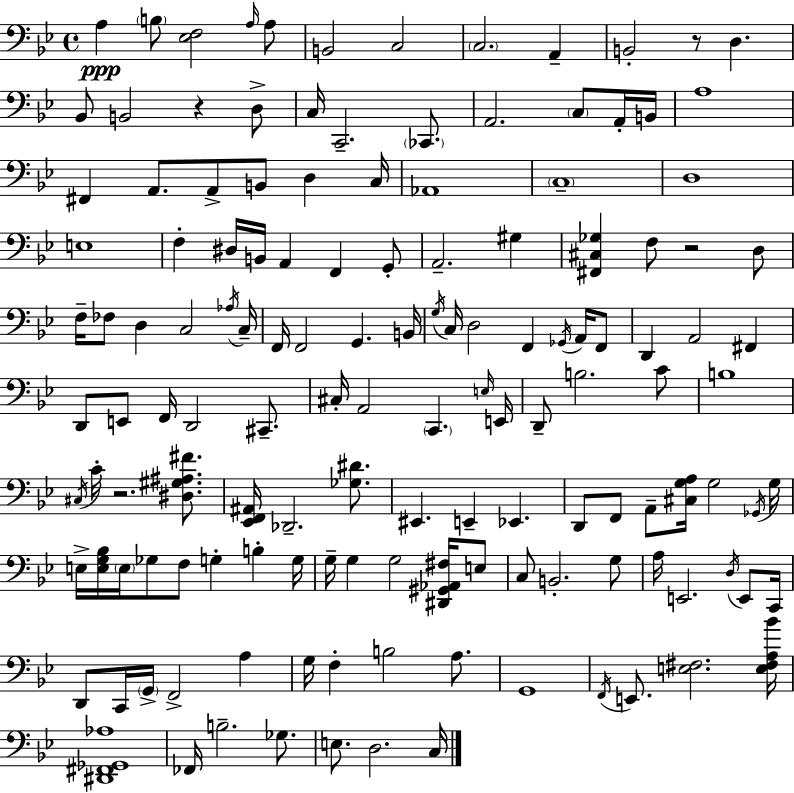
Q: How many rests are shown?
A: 4